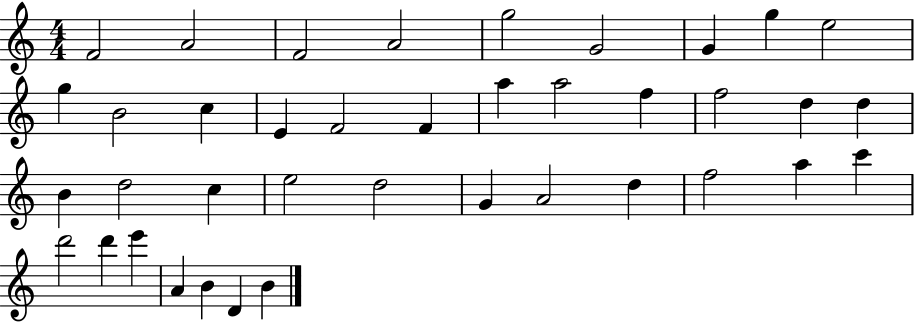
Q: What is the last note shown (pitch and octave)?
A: B4